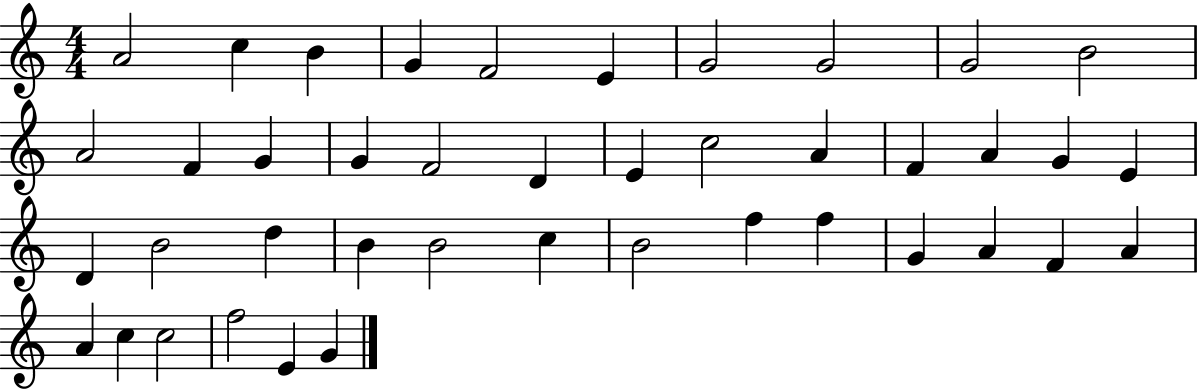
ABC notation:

X:1
T:
M:4/4
L:1/8
K:C
A4 c2 B2 | G2 F4 E2 | G4 G4 | G4 B4 |
A4 F2 G2 | G2 F4 D2 | E2 c4 A2 | F2 A2 G2 E2 |
D2 B4 d2 | B2 B4 c2 | B4 f2 f2 | G2 A2 F2 A2 |
A2 c2 c4 | f4 E2 G2 |]